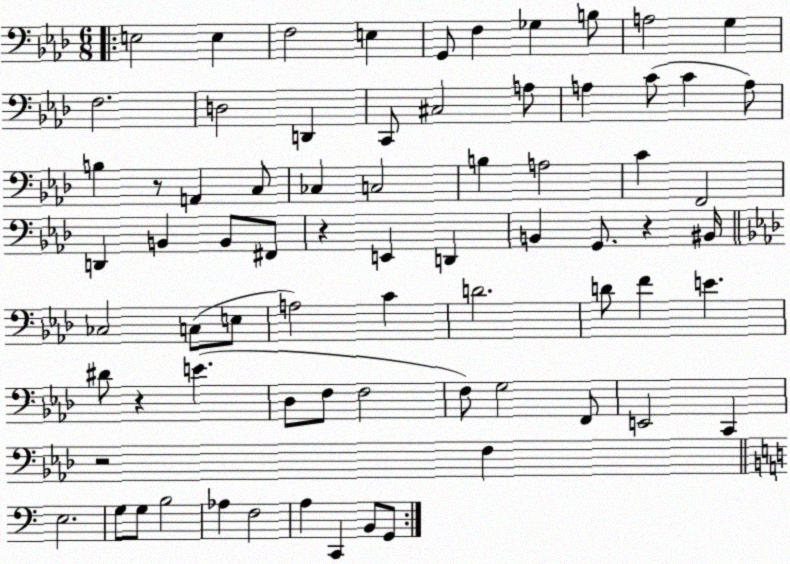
X:1
T:
M:6/8
L:1/8
K:Ab clef=bass
|: =E,4 =E,2 | F,4 =E,2 | G,, F,2 _G,2 =B, | =A,4 G,2 |
F,6 | =D,4 =D,,2 | C,, ^C,4 =A, | =A,2 (C C2 =A,) |
=B,2 z =A,,2 C, | _C,2 =C,4 | =B,2 =A,4 | C2 F,,4 |
=D,,2 =B,,2 =B,, ^F,, | z2 =E,,2 =D,,2 | =B,,2 G,,3/2 z2 ^B,,/2 ||
K:Fm clef=bass
_C,4 (=C, =E, | =A,4) C2 | =D6 | =D F2 =E3 |
^D z2 (=E3 | D, F, F,4 | F,) G,4 F,, | =E,,4 C,,2 |
z4 F,2 ||
K:Am clef=bass
E,6 | G, G, B,4 | _A,2 F,4 | A,2 C,,2 B,, G,, :|